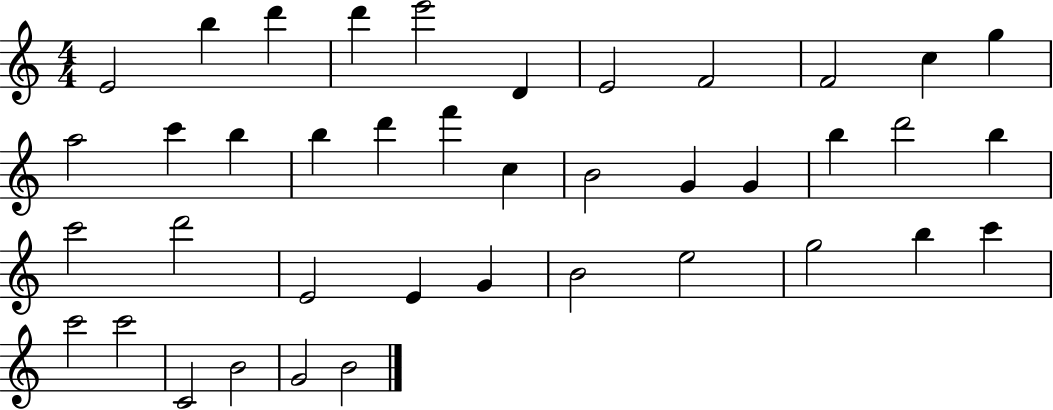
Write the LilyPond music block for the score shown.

{
  \clef treble
  \numericTimeSignature
  \time 4/4
  \key c \major
  e'2 b''4 d'''4 | d'''4 e'''2 d'4 | e'2 f'2 | f'2 c''4 g''4 | \break a''2 c'''4 b''4 | b''4 d'''4 f'''4 c''4 | b'2 g'4 g'4 | b''4 d'''2 b''4 | \break c'''2 d'''2 | e'2 e'4 g'4 | b'2 e''2 | g''2 b''4 c'''4 | \break c'''2 c'''2 | c'2 b'2 | g'2 b'2 | \bar "|."
}